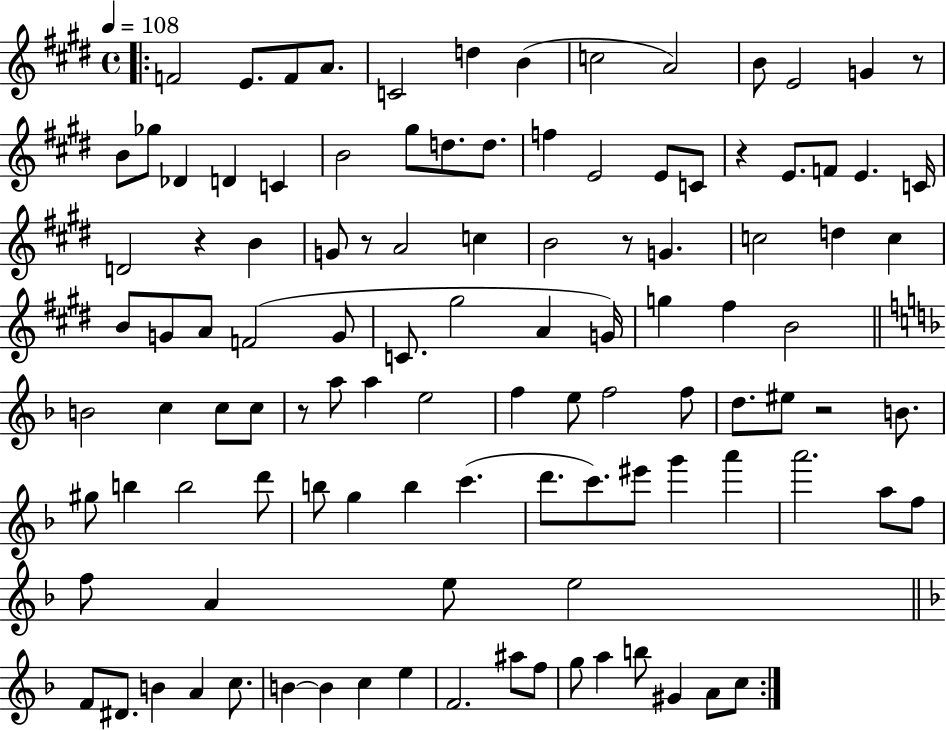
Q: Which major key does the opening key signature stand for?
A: E major